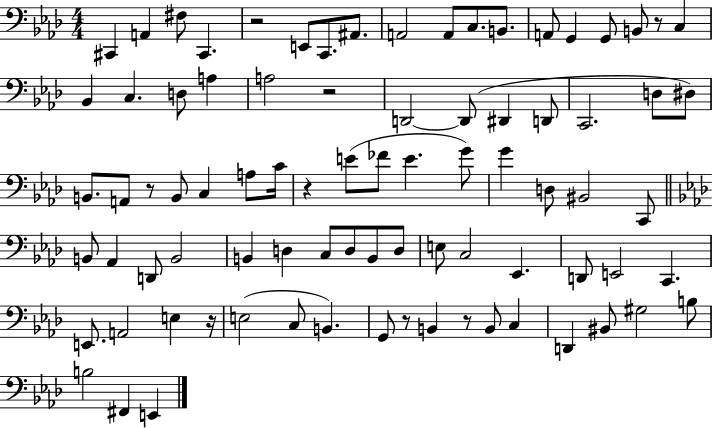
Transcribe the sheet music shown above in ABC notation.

X:1
T:
M:4/4
L:1/8
K:Ab clef=bass
^C,,2 =A,,2 ^F, ^C,,3 | z4 =E,, C,,3/2 ^A,,3/2 | =A,,4 =A,, C,3/2 =B,,3/2 | =A,, G,,2 G,, =B,, z C,2 |
B,,2 C,3 =D, =A,2 | =A,4 z4 | =D,,4- (=D,, ^D,,2 =D,, | C,,6 =D, ^D,) |
=B,,3/2 =A,, z =B,, C,2 =A, C/2 | z2 (=E _F =E3 G) | G2 =D, ^B,,4 C,, ||
K:Ab clef=bass
=B,, A,,2 =D,, =B,,4 | =B,,2 =D,2 C, =D, =B,, =D, | =E, C,4 _E,,3 | =D,, =E,,4 C,,3 |
=E,,3/2 =A,,4 =E,2 z/2 | (=E,4 C, =B,,3) | G,, z =B,,2 z =B,, C,2 | =D,,2 ^B,, ^G,4 =B, |
=B,4 ^F,,2 =E,,2 |]